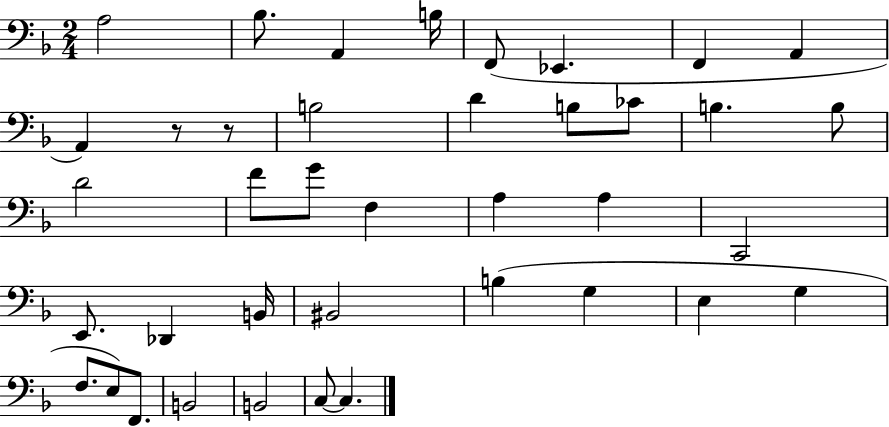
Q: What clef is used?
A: bass